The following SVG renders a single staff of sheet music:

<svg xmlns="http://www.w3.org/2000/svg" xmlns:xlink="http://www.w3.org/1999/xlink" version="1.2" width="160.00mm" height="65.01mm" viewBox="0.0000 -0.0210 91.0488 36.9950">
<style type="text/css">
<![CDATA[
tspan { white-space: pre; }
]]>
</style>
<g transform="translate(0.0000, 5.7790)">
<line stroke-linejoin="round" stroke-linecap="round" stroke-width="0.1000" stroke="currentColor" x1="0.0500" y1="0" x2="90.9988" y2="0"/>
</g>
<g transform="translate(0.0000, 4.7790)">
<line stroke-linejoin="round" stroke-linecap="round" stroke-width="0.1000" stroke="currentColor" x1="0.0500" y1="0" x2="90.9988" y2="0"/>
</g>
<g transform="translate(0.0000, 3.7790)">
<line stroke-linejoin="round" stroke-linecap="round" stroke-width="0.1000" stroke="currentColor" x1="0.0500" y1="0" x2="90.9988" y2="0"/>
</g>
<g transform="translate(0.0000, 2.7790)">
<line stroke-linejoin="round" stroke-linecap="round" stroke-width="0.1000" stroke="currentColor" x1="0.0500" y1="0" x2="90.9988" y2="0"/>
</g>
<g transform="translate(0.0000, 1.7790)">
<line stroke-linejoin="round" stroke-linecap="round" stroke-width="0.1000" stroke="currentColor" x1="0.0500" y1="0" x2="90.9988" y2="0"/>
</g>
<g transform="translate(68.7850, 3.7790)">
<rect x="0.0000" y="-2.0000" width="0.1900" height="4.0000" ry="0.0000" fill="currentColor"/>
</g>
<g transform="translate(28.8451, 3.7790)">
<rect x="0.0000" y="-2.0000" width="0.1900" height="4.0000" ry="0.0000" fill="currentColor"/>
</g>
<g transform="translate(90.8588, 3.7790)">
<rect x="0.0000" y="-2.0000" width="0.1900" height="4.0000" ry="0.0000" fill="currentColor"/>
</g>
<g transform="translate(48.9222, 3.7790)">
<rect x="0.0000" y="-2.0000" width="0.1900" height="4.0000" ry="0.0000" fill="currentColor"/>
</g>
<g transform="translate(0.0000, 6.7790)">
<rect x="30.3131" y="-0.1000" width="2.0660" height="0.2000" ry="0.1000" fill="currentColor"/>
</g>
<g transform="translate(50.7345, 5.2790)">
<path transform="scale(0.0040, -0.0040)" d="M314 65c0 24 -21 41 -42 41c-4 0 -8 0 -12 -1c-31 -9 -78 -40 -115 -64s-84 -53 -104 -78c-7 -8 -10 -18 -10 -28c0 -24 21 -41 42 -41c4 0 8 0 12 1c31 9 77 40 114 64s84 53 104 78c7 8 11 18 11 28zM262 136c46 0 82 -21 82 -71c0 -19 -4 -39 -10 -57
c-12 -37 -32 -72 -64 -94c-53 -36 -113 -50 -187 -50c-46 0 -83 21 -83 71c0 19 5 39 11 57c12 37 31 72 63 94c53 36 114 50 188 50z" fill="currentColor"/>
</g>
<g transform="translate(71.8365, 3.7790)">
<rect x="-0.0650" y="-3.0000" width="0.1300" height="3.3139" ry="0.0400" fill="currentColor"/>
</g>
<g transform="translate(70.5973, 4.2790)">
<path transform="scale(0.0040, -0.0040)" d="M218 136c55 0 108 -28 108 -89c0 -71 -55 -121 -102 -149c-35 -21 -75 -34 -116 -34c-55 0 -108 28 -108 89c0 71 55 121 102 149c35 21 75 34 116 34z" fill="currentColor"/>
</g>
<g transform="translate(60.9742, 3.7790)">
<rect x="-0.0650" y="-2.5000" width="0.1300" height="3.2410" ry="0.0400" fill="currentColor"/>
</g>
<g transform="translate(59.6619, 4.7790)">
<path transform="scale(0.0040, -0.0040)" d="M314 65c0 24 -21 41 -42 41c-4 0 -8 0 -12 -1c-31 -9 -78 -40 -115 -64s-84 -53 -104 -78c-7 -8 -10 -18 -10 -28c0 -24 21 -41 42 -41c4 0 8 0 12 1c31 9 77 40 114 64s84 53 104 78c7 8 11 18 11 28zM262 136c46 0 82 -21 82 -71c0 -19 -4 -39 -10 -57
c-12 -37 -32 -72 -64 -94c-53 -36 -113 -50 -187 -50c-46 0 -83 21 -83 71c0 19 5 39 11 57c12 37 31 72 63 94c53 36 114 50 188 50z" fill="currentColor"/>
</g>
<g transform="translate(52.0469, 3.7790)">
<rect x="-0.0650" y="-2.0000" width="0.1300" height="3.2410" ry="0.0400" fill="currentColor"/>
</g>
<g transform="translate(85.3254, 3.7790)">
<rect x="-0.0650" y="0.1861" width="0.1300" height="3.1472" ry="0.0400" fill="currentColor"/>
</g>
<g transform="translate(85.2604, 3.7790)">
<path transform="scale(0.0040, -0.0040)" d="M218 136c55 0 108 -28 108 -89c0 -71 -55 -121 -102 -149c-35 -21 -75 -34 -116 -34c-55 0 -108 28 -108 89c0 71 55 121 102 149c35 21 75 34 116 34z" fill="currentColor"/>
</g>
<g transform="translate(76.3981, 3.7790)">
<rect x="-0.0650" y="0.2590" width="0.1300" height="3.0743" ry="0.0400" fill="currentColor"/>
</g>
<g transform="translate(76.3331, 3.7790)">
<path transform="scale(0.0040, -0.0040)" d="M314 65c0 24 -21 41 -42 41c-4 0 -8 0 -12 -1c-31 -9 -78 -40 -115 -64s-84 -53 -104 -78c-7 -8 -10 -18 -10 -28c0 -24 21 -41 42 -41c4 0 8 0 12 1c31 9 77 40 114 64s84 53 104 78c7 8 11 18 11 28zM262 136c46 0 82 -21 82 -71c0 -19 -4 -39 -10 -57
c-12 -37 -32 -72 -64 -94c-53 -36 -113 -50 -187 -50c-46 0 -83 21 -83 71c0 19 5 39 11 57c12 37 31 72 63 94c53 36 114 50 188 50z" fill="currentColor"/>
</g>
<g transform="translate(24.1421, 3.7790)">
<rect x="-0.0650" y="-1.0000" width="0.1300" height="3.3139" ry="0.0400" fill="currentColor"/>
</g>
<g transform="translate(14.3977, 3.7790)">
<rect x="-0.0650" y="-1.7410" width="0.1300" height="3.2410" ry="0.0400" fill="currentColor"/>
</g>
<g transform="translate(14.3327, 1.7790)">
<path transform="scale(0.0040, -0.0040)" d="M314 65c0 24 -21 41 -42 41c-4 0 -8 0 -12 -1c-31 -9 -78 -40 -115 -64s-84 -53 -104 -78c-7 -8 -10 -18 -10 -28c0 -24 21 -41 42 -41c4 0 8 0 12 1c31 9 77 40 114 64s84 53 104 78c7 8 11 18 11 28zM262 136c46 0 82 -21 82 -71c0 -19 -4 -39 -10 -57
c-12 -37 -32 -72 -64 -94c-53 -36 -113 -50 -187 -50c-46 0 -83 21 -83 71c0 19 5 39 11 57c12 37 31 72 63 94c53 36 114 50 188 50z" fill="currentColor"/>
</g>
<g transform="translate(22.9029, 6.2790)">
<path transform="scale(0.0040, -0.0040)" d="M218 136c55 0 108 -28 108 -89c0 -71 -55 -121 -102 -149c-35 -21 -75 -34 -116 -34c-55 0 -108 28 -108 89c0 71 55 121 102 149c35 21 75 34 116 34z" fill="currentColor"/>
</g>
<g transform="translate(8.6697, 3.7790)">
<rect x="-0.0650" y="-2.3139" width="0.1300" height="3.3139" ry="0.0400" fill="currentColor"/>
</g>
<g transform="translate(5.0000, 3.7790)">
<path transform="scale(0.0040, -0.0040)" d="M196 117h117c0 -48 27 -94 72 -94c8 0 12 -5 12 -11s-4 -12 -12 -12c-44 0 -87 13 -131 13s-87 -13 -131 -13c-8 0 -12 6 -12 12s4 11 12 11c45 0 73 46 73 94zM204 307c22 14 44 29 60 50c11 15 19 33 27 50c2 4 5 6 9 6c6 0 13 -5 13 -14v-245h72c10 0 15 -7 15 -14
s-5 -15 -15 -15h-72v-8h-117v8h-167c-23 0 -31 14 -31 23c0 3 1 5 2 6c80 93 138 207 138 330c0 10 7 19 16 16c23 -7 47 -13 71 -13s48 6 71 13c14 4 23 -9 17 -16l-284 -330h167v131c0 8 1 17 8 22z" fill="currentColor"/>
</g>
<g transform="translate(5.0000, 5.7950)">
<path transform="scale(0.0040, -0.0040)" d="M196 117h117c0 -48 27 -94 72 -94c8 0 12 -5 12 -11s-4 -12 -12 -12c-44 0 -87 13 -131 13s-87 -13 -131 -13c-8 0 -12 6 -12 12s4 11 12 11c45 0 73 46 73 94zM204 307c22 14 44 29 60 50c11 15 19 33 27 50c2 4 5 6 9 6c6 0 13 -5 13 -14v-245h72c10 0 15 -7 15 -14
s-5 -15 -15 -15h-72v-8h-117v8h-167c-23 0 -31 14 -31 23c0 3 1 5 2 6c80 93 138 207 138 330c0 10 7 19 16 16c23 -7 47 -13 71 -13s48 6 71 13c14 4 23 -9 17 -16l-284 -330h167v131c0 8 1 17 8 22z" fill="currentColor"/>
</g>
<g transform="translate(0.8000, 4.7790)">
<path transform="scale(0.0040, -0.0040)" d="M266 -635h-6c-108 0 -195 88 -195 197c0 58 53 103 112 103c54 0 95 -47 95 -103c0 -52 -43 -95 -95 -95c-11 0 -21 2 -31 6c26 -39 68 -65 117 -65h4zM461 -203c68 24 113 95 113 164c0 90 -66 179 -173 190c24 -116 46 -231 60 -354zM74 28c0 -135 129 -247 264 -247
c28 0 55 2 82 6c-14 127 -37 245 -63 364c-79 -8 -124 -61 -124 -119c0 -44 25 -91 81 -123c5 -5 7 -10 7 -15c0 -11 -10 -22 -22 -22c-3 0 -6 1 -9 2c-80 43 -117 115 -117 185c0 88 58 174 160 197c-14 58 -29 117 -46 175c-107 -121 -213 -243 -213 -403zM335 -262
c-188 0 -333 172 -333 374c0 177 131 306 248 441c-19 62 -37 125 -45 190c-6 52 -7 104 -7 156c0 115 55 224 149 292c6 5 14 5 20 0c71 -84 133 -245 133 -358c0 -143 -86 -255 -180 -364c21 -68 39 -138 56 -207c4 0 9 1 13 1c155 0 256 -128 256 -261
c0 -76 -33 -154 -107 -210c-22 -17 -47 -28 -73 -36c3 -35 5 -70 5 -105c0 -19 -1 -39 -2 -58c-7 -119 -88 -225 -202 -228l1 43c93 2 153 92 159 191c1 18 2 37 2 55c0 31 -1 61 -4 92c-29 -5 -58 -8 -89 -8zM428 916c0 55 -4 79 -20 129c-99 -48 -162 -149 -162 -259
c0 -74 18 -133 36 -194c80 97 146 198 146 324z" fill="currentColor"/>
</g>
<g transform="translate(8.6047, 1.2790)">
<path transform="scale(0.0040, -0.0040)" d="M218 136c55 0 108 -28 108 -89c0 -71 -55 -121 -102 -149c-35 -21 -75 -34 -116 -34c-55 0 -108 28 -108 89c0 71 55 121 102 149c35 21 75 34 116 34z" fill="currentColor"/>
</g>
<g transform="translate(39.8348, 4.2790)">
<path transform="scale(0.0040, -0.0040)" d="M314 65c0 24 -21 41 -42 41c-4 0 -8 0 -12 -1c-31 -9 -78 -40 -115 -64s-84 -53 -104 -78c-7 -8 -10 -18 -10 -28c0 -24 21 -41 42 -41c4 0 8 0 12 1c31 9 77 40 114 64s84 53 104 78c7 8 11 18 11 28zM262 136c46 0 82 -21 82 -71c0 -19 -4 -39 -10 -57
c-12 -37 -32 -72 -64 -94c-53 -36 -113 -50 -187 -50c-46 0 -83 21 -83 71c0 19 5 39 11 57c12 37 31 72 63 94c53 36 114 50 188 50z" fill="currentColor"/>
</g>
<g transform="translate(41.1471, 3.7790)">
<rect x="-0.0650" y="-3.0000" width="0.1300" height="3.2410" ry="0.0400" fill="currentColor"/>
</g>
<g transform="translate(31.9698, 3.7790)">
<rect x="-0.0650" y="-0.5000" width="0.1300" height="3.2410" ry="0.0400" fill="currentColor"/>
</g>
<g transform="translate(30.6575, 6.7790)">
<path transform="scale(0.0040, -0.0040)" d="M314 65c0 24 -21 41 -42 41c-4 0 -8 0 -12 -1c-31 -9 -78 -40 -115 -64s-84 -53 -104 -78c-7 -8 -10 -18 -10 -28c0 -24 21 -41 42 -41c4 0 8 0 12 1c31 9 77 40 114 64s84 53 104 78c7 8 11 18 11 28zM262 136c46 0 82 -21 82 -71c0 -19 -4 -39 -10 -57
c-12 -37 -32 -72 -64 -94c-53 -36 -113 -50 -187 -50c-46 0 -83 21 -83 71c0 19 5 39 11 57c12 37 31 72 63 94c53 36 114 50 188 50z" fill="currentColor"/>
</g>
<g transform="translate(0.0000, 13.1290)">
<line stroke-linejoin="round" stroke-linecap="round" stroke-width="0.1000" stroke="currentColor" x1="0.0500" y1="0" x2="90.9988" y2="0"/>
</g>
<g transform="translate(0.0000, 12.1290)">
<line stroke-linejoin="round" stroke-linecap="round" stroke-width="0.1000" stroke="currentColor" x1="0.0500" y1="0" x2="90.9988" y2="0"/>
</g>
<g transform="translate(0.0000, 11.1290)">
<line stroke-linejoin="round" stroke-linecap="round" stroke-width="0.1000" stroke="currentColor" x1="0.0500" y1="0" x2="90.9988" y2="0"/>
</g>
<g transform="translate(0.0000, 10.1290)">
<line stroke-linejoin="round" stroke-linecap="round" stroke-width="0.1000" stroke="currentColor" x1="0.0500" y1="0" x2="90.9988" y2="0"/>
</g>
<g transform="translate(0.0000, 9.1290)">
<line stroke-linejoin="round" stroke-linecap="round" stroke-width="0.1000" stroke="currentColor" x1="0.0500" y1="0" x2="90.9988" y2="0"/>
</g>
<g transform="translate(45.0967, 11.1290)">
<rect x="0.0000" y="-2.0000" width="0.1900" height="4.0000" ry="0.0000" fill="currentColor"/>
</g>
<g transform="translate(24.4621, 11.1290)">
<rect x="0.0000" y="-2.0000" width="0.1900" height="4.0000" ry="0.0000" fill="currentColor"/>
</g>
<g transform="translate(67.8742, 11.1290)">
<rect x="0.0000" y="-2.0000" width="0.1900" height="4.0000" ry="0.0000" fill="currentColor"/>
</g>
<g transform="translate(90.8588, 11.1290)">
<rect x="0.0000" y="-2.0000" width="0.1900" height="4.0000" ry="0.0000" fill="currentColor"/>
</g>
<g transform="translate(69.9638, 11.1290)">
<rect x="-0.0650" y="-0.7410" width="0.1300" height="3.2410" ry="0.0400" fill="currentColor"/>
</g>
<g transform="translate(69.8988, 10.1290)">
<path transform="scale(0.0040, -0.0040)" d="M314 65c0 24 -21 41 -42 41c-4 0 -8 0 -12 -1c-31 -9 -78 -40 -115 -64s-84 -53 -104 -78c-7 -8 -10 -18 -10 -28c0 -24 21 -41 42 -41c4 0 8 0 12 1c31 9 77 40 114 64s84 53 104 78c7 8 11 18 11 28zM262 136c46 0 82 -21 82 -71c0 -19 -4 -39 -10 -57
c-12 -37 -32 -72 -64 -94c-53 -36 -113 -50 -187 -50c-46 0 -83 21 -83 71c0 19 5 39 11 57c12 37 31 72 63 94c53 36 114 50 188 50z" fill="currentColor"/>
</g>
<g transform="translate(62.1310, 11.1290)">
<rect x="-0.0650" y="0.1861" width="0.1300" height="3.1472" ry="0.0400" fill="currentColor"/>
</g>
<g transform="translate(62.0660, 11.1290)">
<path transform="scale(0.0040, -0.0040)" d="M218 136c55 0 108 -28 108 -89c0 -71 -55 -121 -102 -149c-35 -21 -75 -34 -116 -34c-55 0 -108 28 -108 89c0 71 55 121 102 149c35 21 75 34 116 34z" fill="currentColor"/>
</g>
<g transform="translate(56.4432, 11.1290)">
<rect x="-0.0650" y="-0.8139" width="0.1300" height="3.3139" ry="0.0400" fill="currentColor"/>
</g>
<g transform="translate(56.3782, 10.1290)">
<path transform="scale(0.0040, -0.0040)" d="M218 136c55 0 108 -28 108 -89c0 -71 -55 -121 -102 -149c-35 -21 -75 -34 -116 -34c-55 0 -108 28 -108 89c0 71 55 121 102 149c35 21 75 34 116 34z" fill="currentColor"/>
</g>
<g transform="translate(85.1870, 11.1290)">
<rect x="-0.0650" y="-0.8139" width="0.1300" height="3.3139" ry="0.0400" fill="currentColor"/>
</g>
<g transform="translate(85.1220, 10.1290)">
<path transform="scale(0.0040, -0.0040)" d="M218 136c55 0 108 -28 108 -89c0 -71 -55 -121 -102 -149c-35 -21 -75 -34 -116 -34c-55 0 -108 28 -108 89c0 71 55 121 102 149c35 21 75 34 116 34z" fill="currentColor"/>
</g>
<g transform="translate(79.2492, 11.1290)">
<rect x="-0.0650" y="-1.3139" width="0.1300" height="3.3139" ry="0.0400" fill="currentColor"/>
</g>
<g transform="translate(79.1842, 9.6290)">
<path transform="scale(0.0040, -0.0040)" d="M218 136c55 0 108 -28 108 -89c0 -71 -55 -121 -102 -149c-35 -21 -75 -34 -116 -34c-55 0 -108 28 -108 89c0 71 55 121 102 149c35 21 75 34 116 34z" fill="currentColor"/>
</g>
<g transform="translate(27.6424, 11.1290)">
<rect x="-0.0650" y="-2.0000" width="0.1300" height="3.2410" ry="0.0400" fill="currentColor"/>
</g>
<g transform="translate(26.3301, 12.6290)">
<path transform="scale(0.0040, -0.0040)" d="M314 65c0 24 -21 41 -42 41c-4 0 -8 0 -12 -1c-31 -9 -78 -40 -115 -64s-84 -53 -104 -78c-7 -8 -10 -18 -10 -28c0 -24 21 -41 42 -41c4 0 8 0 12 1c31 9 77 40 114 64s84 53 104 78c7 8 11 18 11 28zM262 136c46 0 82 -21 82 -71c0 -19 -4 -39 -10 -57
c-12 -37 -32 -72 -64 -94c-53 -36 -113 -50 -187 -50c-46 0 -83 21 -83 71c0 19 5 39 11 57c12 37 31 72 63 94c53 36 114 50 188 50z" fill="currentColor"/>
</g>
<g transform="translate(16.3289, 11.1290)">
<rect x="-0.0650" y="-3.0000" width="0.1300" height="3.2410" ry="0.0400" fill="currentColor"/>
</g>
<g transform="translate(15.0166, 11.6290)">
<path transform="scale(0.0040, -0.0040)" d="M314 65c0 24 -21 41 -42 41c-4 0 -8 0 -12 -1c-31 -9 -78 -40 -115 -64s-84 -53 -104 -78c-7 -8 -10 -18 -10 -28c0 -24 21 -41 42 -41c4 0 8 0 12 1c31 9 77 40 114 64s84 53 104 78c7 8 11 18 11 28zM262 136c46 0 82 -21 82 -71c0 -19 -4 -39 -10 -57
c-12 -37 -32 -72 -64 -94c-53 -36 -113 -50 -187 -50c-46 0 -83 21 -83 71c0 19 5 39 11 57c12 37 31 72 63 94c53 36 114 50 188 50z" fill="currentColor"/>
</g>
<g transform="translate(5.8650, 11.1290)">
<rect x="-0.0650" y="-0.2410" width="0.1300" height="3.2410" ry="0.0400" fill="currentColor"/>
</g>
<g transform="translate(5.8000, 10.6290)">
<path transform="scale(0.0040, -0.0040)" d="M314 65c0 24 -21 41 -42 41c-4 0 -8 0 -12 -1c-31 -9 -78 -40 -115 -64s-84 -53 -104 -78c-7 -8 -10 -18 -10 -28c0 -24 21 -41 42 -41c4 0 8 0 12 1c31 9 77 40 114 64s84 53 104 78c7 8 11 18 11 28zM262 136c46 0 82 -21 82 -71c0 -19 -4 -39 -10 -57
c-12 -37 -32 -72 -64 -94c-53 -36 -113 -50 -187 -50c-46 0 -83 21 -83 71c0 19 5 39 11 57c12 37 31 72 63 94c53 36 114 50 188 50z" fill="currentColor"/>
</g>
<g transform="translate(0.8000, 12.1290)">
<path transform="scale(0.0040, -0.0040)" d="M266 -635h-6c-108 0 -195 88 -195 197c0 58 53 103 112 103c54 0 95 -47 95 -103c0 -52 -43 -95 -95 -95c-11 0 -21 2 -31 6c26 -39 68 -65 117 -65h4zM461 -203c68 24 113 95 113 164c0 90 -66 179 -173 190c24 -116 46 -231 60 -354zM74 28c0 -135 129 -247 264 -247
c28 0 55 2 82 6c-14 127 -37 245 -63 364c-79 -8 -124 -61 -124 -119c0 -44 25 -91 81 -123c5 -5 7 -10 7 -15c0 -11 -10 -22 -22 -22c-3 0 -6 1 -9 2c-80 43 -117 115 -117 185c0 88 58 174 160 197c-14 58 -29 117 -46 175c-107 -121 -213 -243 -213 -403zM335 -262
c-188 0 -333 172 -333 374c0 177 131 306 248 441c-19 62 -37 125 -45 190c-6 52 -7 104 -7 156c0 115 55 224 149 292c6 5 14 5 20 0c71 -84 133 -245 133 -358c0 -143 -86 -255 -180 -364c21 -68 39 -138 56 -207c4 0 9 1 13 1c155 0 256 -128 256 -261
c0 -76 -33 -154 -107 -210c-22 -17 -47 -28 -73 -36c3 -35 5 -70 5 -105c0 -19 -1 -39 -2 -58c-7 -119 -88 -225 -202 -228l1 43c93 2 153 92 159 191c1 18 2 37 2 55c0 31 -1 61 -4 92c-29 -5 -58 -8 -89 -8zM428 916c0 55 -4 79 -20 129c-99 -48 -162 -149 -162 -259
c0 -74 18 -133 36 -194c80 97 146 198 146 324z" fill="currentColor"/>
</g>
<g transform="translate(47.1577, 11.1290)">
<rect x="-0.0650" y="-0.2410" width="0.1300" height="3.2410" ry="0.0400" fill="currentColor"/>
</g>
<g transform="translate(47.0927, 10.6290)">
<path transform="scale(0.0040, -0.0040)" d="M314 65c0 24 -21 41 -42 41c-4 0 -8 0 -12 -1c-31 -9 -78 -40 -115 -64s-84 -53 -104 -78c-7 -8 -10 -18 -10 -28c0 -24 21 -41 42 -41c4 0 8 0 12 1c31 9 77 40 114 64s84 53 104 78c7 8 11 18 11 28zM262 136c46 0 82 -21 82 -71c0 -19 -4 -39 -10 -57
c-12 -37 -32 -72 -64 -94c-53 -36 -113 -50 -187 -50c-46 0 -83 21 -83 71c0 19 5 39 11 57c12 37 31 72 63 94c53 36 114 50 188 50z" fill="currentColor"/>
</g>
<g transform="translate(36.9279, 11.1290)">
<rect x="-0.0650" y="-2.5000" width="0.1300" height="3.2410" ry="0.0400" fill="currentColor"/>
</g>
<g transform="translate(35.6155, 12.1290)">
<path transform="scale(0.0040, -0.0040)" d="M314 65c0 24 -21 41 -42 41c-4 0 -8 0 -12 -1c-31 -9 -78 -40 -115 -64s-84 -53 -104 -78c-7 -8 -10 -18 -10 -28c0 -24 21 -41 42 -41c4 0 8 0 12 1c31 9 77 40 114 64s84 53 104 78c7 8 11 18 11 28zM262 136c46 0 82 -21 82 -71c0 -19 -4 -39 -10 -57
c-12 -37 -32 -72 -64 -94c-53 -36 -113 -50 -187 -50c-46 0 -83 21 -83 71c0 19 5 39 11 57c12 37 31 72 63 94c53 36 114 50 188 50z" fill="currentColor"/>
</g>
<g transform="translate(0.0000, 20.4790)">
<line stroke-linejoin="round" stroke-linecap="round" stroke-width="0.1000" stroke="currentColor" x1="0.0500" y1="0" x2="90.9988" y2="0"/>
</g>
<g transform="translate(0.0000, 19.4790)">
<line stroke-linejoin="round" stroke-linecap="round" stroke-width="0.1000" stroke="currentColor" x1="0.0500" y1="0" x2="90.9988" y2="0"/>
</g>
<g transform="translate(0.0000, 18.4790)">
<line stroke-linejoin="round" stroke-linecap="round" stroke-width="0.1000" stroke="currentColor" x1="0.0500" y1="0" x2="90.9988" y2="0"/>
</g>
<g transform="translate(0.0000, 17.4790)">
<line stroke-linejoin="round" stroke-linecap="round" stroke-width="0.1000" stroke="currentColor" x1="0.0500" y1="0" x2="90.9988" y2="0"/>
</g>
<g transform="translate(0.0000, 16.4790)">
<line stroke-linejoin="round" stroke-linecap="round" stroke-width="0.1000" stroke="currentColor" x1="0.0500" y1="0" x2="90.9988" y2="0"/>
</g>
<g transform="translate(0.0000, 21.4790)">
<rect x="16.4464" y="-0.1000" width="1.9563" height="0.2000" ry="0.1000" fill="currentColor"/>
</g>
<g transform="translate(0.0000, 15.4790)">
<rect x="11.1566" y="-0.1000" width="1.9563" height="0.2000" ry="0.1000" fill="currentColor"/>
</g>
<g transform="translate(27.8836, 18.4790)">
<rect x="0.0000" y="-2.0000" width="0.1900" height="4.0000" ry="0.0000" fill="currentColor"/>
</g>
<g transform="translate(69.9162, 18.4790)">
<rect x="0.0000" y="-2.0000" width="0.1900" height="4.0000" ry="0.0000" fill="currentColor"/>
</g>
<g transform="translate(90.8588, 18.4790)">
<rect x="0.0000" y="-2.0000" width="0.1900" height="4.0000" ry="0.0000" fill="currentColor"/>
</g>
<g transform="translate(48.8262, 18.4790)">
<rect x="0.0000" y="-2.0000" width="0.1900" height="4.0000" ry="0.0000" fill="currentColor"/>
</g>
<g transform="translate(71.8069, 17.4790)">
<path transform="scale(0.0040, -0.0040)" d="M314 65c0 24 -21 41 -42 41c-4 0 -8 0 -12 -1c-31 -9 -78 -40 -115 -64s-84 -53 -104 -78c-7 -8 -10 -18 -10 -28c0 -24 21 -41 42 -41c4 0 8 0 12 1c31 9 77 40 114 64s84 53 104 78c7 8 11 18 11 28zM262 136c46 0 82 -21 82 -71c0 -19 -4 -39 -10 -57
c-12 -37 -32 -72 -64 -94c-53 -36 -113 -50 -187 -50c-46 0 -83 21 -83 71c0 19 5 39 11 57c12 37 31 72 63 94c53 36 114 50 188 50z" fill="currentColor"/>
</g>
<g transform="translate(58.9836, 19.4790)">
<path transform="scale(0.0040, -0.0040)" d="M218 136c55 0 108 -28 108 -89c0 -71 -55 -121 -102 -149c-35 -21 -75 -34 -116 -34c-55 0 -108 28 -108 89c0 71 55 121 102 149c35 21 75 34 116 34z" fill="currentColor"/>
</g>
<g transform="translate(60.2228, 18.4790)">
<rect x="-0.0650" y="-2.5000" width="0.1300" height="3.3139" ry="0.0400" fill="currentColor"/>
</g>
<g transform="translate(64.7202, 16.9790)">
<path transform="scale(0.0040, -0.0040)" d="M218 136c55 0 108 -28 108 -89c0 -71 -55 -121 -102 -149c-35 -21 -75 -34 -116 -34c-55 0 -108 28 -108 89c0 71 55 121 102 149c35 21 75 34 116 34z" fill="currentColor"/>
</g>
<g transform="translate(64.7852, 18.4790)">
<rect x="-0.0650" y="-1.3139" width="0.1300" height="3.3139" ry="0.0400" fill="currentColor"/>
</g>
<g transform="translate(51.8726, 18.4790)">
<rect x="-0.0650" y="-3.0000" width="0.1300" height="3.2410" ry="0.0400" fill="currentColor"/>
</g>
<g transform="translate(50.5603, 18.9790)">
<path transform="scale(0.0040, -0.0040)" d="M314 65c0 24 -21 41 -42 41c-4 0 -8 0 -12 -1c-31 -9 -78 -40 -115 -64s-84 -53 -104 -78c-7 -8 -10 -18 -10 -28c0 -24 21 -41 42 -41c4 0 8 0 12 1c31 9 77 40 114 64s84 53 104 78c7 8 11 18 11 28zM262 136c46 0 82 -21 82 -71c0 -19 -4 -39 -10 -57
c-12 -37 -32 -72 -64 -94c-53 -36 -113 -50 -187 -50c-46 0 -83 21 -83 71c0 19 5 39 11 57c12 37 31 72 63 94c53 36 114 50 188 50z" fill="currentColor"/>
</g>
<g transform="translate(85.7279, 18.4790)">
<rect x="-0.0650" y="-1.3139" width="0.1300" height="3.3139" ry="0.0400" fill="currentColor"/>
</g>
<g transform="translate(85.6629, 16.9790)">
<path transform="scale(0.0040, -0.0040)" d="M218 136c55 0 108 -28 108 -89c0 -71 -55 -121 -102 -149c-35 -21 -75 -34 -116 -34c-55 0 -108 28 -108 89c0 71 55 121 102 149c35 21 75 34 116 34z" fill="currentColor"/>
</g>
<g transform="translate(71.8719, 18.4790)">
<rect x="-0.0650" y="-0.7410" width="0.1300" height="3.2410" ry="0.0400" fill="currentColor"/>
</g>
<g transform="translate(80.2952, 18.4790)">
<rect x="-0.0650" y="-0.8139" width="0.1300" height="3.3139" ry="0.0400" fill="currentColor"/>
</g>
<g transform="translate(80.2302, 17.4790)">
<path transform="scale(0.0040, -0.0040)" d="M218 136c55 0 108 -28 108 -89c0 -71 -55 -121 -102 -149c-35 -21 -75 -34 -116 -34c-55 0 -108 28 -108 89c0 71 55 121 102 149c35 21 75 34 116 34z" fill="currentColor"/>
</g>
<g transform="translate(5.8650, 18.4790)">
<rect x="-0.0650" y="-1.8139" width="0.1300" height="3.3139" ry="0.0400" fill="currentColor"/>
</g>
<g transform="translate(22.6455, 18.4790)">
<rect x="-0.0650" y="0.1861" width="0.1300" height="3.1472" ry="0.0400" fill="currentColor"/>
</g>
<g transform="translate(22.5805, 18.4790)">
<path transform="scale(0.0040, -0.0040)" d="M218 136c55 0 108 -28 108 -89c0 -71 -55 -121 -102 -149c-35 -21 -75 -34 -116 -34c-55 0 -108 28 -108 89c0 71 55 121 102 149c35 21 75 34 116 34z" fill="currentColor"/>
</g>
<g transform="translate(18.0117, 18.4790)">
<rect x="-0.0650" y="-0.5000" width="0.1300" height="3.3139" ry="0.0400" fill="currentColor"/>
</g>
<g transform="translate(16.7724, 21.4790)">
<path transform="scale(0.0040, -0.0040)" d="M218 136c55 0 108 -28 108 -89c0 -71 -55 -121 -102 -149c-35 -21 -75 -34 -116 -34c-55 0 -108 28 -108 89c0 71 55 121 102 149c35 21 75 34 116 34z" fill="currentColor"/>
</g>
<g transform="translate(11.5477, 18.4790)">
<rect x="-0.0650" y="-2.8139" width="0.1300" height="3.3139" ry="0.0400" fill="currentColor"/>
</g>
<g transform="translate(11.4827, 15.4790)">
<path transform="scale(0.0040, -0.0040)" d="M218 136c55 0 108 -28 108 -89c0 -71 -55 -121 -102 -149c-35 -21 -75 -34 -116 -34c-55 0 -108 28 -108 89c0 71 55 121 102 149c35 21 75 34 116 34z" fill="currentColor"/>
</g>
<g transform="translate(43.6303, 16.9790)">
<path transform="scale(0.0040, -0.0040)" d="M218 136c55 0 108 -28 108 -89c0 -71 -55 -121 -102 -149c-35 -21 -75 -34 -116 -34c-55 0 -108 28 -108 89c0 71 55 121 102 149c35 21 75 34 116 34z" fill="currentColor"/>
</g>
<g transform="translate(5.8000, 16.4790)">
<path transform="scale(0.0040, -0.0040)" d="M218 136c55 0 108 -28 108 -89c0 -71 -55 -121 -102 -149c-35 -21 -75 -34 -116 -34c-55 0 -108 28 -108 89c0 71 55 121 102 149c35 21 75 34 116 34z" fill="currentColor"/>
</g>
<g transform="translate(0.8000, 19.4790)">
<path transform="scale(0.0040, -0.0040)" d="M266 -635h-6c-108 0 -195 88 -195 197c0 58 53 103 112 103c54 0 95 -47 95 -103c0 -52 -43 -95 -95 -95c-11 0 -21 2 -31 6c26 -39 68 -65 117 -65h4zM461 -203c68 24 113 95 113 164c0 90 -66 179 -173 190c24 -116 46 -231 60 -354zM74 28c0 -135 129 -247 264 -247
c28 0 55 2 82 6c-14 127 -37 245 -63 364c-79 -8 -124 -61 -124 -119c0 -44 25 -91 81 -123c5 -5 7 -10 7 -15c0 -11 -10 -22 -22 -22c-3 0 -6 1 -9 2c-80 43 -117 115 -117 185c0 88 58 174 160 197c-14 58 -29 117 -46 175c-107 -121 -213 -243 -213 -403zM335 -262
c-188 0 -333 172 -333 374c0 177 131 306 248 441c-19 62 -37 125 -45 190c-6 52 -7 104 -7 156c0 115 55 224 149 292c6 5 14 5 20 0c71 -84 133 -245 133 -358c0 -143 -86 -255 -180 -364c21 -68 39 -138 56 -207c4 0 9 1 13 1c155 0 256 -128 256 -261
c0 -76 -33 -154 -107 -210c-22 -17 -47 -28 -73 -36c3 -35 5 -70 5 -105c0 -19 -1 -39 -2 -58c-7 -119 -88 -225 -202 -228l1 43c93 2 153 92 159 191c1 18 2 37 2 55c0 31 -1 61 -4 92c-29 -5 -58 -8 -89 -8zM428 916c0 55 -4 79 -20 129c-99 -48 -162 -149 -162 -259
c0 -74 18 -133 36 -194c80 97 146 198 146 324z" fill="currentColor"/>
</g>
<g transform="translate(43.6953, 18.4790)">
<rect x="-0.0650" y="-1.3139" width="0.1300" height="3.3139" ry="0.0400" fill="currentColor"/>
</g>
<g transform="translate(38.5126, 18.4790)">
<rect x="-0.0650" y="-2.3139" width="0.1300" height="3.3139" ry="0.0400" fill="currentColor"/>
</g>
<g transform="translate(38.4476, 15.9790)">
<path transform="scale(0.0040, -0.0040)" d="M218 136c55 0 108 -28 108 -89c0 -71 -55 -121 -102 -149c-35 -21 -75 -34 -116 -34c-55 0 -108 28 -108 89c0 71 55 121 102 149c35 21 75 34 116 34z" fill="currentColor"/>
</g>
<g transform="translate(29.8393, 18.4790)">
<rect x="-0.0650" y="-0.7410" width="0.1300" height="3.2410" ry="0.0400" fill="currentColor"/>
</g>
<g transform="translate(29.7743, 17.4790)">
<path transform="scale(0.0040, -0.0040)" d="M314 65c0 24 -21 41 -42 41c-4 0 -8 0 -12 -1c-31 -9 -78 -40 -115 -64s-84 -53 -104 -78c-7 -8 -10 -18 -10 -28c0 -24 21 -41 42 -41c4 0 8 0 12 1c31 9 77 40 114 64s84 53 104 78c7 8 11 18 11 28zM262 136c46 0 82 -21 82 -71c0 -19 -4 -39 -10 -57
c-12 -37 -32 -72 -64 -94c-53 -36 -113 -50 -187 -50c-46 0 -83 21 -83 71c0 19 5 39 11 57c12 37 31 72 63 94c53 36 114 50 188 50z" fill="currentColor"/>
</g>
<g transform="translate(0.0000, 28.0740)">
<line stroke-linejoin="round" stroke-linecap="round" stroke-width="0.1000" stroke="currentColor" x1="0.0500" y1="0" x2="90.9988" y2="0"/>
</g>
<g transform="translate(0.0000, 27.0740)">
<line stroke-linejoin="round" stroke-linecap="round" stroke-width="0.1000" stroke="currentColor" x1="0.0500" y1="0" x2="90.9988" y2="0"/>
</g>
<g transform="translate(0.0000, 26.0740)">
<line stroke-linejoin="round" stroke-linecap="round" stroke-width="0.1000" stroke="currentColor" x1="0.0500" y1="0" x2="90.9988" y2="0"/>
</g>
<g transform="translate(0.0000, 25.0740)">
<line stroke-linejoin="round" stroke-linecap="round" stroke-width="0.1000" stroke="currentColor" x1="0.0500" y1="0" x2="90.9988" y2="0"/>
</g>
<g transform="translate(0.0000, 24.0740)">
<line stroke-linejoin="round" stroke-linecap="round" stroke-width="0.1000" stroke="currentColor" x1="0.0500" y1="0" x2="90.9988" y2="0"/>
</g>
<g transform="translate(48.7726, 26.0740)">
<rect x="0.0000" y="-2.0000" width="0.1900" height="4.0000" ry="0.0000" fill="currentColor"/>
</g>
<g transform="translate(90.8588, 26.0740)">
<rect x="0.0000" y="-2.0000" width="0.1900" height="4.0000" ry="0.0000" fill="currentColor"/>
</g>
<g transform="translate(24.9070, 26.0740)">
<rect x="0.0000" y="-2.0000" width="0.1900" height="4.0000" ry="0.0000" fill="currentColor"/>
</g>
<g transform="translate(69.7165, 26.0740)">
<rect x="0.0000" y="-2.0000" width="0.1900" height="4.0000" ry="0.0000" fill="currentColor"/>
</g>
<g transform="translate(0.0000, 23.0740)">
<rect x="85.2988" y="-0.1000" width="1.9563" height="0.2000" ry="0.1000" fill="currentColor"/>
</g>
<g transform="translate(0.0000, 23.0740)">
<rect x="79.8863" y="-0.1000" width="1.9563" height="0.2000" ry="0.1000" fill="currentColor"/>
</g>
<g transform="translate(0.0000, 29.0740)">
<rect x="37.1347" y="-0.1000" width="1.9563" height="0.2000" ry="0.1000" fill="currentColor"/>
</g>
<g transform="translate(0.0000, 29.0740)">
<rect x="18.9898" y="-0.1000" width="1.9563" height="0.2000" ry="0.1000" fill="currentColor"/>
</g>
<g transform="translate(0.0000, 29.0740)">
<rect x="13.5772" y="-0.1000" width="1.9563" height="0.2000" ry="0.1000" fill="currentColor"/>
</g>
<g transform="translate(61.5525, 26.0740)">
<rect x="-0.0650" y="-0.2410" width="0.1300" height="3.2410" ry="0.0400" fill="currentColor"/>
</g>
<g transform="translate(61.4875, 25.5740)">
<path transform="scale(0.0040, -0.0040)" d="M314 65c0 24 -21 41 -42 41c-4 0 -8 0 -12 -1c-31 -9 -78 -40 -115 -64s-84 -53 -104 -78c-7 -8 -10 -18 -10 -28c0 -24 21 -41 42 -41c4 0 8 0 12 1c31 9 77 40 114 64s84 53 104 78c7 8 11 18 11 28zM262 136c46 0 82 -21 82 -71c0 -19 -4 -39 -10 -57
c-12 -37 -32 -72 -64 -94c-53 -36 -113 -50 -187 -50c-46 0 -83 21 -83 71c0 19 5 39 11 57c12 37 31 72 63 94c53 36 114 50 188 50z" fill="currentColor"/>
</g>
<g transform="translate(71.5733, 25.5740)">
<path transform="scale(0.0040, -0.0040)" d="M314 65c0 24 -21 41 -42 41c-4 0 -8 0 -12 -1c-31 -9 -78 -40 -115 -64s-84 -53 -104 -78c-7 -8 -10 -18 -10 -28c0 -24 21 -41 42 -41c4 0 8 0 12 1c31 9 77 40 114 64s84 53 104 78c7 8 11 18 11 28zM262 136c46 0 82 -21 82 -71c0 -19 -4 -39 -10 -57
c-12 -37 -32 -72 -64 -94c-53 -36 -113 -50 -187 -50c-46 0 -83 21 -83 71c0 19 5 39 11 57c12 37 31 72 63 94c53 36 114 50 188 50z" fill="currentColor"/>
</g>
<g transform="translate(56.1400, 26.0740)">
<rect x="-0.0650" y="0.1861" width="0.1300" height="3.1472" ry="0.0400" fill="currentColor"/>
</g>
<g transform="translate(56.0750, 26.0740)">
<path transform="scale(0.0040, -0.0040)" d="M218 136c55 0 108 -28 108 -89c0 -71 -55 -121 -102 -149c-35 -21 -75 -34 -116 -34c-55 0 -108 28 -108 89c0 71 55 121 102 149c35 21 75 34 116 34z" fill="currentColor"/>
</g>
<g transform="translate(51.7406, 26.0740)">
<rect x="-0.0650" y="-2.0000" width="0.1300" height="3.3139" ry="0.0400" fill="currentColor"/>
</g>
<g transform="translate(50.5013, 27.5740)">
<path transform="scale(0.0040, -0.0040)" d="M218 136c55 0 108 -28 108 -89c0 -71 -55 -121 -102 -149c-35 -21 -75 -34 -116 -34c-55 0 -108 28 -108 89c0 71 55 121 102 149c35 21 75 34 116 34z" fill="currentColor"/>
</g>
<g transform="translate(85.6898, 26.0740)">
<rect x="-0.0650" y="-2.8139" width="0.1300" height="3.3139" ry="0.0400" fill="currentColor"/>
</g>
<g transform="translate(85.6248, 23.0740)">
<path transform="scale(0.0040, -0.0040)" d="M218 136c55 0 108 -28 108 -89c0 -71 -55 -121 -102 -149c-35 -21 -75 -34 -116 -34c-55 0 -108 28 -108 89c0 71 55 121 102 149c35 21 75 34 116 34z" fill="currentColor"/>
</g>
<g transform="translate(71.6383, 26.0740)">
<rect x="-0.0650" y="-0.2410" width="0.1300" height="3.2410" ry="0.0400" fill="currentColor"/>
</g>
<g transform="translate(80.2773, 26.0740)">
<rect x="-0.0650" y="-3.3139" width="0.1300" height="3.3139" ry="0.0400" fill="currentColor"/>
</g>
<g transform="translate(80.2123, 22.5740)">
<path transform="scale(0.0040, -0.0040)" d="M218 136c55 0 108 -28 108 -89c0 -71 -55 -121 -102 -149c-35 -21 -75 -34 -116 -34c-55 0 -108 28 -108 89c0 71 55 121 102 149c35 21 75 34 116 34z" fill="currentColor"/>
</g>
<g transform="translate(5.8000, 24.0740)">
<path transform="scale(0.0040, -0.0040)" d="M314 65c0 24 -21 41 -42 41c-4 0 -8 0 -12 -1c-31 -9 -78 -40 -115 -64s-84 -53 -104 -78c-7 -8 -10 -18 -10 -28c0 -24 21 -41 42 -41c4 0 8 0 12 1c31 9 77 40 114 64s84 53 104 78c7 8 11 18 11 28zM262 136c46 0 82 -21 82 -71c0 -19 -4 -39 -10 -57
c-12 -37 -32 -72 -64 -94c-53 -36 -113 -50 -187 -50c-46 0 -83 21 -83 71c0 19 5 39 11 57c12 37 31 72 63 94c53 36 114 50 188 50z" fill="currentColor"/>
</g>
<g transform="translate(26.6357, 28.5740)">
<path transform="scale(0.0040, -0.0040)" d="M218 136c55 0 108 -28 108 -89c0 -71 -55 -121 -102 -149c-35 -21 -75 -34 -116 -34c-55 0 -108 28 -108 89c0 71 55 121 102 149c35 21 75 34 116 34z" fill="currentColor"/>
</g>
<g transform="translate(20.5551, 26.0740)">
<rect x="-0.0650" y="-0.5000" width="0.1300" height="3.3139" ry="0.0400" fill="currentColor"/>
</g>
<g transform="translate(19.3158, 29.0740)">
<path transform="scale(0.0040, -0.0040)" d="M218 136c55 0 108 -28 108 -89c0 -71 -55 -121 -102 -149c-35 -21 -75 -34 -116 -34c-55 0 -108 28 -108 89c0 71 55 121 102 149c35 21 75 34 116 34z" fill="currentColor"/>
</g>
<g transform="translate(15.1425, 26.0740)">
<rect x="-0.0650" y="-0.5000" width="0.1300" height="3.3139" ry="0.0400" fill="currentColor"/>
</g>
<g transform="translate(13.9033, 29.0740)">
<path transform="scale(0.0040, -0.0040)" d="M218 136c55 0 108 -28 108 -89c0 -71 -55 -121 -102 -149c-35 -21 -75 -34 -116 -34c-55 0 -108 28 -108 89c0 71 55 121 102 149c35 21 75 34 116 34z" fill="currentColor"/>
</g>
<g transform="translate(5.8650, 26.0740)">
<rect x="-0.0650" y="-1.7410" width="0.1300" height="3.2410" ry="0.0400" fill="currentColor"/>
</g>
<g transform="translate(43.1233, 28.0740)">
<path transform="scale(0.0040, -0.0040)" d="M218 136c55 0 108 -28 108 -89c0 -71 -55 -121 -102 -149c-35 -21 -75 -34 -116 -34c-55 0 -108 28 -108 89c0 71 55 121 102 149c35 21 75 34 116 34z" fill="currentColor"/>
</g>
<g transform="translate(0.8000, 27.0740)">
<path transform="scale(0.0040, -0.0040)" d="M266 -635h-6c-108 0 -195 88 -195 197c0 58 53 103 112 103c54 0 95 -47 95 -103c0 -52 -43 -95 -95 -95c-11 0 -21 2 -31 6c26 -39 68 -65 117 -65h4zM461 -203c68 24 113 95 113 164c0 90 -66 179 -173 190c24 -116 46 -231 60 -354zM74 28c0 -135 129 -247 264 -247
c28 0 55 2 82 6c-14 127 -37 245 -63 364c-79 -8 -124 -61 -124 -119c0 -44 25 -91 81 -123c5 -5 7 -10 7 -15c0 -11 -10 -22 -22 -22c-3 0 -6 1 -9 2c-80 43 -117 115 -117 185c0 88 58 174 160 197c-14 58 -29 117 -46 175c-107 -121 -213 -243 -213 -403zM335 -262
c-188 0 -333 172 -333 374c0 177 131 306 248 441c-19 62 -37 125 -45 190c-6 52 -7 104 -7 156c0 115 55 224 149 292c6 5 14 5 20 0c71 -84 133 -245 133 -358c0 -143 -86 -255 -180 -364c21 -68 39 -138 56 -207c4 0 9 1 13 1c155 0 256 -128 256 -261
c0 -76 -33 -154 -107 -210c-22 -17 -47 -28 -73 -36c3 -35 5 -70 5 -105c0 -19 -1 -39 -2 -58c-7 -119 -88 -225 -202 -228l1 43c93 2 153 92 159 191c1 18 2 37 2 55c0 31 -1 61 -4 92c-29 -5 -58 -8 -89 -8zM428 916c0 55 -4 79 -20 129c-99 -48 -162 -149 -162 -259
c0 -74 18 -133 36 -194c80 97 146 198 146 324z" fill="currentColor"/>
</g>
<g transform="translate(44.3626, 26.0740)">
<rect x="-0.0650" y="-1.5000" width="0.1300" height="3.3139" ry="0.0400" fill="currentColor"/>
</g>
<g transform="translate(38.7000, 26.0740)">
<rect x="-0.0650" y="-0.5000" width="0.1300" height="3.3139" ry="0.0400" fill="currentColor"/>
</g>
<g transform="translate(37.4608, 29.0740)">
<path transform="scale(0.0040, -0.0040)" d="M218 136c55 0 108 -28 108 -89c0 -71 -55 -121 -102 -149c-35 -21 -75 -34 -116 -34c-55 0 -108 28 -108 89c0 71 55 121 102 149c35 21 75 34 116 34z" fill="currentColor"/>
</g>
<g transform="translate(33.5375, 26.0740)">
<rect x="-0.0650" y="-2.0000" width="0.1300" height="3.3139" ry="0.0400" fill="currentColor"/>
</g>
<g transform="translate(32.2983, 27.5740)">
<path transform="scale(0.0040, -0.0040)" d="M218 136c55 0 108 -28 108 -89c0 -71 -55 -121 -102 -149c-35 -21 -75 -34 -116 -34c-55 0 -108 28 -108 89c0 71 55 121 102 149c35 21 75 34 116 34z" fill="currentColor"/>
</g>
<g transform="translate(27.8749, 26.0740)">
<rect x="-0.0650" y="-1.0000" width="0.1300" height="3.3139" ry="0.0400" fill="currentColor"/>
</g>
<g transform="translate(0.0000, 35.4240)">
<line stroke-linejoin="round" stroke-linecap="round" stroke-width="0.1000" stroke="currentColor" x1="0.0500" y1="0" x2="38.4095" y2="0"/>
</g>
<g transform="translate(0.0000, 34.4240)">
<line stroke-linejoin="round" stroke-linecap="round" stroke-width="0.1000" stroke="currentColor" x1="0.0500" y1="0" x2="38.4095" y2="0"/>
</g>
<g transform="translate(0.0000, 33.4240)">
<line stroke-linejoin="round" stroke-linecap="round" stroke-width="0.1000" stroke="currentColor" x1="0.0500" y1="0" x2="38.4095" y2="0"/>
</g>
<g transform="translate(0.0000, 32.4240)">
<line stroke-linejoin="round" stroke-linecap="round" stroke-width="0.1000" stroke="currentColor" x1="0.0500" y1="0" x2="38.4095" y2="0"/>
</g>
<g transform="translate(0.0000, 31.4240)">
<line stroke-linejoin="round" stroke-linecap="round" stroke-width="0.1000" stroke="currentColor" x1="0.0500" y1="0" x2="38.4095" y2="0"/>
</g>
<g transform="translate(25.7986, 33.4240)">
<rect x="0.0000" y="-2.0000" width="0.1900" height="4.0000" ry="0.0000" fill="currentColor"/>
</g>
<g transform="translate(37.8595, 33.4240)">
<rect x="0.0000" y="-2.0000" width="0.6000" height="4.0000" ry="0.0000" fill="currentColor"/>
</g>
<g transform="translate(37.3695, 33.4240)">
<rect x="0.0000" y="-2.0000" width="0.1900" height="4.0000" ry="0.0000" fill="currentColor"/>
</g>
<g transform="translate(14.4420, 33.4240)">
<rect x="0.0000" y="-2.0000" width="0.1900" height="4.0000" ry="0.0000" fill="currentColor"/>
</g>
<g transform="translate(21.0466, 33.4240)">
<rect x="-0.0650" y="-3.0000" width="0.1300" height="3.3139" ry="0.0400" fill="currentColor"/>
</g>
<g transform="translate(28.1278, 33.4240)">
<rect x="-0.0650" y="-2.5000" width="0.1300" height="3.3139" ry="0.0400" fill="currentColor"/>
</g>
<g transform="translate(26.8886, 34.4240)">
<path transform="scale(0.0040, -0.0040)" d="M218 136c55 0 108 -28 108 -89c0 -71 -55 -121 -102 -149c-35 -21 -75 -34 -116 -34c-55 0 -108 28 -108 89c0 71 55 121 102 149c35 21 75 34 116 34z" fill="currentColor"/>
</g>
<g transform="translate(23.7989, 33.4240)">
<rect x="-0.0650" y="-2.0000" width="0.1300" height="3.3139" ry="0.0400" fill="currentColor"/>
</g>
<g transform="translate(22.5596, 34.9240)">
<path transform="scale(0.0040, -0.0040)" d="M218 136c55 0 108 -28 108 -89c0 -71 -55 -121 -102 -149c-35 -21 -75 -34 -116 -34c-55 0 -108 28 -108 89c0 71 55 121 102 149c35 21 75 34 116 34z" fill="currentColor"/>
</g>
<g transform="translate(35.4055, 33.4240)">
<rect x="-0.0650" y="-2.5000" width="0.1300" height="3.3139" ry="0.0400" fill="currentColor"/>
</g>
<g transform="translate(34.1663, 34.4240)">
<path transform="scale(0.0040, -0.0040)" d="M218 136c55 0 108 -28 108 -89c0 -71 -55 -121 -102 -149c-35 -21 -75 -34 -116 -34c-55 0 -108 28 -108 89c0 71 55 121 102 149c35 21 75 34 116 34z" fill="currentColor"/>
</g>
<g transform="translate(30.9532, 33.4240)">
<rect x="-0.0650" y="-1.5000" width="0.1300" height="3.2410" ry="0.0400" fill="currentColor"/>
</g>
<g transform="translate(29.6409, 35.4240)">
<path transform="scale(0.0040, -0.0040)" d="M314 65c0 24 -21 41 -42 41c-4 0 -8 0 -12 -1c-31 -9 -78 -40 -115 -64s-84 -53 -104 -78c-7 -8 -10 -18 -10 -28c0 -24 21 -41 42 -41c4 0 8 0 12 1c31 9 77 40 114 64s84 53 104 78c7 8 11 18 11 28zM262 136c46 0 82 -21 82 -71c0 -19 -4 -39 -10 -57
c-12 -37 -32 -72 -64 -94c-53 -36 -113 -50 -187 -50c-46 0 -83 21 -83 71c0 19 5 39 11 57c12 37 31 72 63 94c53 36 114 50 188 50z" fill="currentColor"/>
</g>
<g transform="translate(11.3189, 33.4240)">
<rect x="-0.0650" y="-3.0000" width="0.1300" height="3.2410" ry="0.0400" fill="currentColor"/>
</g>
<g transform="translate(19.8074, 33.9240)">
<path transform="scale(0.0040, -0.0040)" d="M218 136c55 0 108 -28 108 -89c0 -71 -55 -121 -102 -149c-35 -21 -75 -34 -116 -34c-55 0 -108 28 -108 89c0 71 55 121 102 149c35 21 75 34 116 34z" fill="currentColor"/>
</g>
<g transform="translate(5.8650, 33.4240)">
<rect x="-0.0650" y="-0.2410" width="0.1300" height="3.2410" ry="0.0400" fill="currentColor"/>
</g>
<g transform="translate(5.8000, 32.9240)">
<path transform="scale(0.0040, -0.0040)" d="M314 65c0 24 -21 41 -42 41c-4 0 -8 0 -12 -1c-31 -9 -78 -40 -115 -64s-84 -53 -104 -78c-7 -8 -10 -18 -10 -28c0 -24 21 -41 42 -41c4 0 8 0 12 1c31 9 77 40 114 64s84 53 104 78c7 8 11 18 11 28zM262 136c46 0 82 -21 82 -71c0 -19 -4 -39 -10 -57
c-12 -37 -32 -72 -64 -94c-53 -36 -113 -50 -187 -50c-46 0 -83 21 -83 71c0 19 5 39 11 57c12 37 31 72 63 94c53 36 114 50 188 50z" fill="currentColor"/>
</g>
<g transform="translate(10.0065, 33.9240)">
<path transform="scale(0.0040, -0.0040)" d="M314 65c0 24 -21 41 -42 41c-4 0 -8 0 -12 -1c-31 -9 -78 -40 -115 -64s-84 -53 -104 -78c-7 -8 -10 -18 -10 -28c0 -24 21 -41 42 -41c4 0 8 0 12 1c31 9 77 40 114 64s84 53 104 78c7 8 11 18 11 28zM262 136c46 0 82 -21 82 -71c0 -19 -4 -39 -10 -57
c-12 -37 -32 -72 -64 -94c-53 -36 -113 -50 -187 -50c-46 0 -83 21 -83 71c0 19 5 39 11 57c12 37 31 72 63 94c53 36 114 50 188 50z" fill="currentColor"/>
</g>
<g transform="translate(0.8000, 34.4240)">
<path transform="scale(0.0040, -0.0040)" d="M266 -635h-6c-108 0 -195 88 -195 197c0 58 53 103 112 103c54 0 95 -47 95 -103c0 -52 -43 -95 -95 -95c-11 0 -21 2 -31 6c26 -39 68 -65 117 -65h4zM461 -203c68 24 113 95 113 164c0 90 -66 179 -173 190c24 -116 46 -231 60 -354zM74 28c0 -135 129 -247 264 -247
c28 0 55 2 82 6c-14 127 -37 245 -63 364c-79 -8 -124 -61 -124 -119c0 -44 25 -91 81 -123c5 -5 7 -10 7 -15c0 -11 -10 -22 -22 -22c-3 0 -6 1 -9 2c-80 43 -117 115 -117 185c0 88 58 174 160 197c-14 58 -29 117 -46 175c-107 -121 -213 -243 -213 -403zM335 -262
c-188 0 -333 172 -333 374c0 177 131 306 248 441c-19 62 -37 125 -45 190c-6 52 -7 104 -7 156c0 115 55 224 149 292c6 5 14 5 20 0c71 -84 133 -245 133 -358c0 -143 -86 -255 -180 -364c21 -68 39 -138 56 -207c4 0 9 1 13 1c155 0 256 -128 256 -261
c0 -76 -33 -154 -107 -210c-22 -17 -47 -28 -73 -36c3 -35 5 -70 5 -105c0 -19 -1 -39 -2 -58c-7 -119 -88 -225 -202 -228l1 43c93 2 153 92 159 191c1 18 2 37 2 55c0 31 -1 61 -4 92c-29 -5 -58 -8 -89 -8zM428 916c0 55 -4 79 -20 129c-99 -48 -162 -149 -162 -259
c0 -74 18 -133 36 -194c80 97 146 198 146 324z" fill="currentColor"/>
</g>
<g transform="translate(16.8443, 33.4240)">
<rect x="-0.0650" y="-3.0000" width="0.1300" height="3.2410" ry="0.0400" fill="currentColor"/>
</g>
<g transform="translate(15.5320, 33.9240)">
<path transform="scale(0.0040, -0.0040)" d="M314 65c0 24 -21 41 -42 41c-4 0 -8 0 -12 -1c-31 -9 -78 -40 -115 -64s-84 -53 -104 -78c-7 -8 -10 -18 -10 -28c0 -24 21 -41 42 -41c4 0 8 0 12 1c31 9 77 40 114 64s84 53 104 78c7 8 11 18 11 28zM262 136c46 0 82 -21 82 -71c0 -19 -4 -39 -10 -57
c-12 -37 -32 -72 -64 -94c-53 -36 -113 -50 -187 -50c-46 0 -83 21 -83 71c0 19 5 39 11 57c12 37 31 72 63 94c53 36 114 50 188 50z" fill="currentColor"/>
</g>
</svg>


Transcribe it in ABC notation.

X:1
T:
M:4/4
L:1/8
K:C
g2 f4 D2 | C4 A4 | F4 G4 | A2 B4 B2 |
c4 A4 | F4 G4 | c4 d2 B2 | d4 e2 d2 |
f2 a2 C2 B2 | d4 g2 e2 | A4 G2 e2 | d4 d2 e2 |
f4 C2 C2 | D2 F2 C2 E2 | F2 B2 c4 | c4 b2 a2 |
c4 A4 | A4 A2 F2 | G2 E4 G2 |]